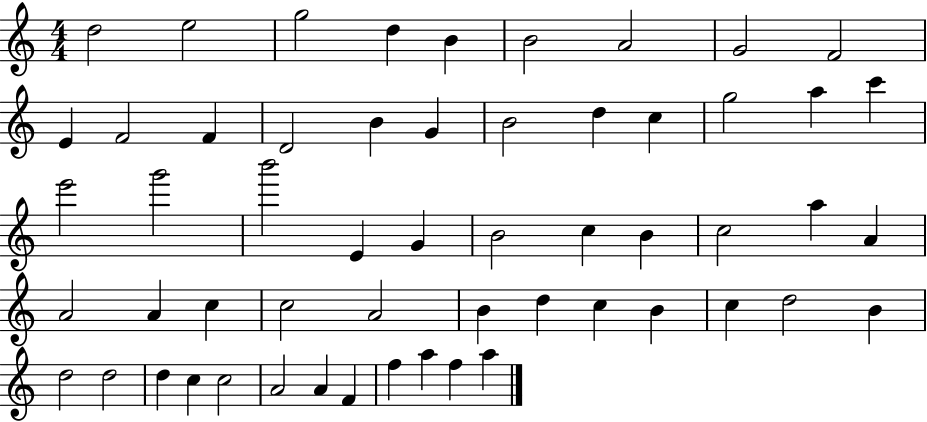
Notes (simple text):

D5/h E5/h G5/h D5/q B4/q B4/h A4/h G4/h F4/h E4/q F4/h F4/q D4/h B4/q G4/q B4/h D5/q C5/q G5/h A5/q C6/q E6/h G6/h B6/h E4/q G4/q B4/h C5/q B4/q C5/h A5/q A4/q A4/h A4/q C5/q C5/h A4/h B4/q D5/q C5/q B4/q C5/q D5/h B4/q D5/h D5/h D5/q C5/q C5/h A4/h A4/q F4/q F5/q A5/q F5/q A5/q